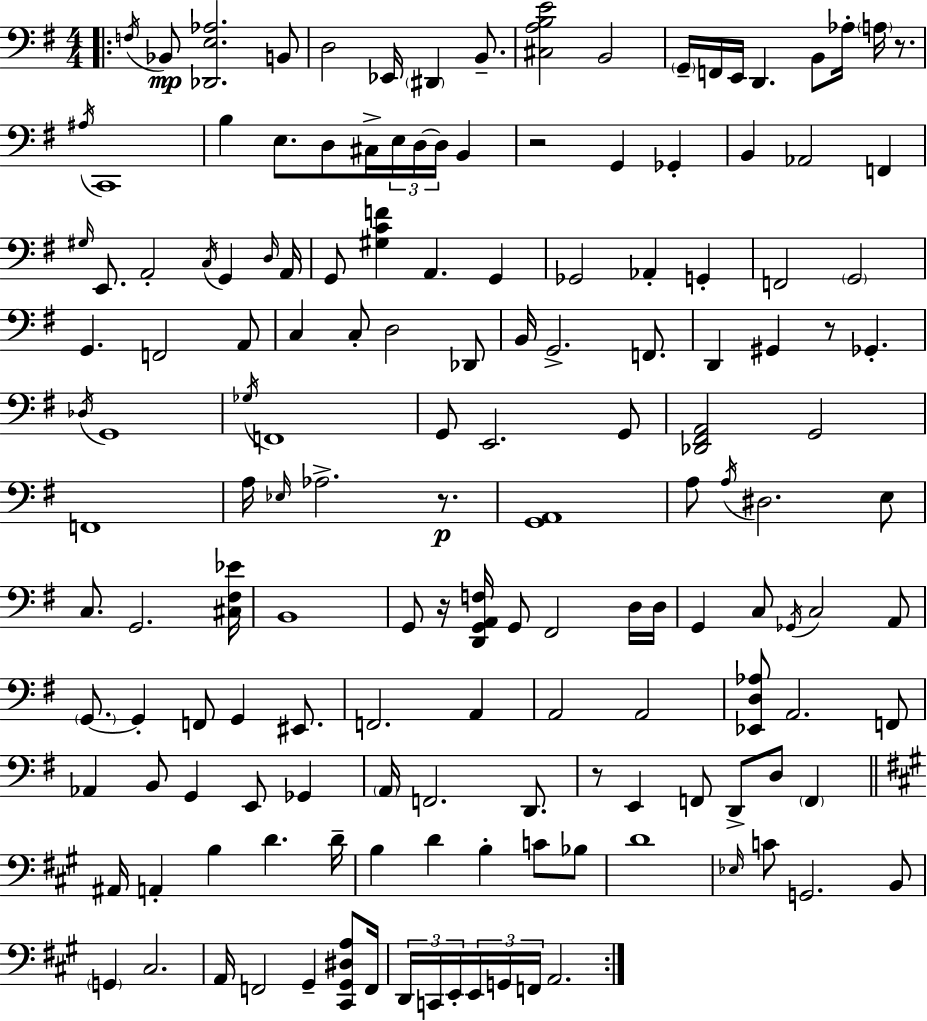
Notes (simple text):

{F3/s} Bb2/e [Db2,E3,Ab3]/h. B2/e D3/h Eb2/s D#2/q B2/e. [C#3,A3,B3,E4]/h B2/h G2/s F2/s E2/s D2/q. B2/e Ab3/s A3/s R/e. {A#3/s} C2/w B3/q E3/e. D3/e C#3/s 3(E3/s D3/s D3/s) B2/q R/h G2/q Gb2/q B2/q Ab2/h F2/q {G#3/s} E2/e. A2/h {C3/s} G2/q {D3/s} A2/s G2/e [G#3,C4,F4]/q A2/q. G2/q Gb2/h Ab2/q G2/q F2/h G2/h G2/q. F2/h A2/e C3/q C3/e D3/h Db2/e B2/s G2/h. F2/e. D2/q G#2/q R/e Gb2/q. {Db3/s} G2/w {Gb3/s} F2/w G2/e E2/h. G2/e [Db2,F#2,A2]/h G2/h F2/w A3/s {Eb3/s} Ab3/h. R/e. [G2,A2]/w A3/e {A3/s} D#3/h. E3/e C3/e. G2/h. [C#3,F#3,Eb4]/s B2/w G2/e R/s [D2,G2,A2,F3]/s G2/e F#2/h D3/s D3/s G2/q C3/e {Gb2/s} C3/h A2/e G2/e. G2/q F2/e G2/q E#2/e. F2/h. A2/q A2/h A2/h [Eb2,D3,Ab3]/e A2/h. F2/e Ab2/q B2/e G2/q E2/e Gb2/q A2/s F2/h. D2/e. R/e E2/q F2/e D2/e D3/e F2/q A#2/s A2/q B3/q D4/q. D4/s B3/q D4/q B3/q C4/e Bb3/e D4/w {Eb3/s} C4/e G2/h. B2/e G2/q C#3/h. A2/s F2/h G#2/q [C#2,G#2,D#3,A3]/e F2/s 3(D2/s C2/s E2/s) 3(E2/s G2/s F2/s) A2/h.